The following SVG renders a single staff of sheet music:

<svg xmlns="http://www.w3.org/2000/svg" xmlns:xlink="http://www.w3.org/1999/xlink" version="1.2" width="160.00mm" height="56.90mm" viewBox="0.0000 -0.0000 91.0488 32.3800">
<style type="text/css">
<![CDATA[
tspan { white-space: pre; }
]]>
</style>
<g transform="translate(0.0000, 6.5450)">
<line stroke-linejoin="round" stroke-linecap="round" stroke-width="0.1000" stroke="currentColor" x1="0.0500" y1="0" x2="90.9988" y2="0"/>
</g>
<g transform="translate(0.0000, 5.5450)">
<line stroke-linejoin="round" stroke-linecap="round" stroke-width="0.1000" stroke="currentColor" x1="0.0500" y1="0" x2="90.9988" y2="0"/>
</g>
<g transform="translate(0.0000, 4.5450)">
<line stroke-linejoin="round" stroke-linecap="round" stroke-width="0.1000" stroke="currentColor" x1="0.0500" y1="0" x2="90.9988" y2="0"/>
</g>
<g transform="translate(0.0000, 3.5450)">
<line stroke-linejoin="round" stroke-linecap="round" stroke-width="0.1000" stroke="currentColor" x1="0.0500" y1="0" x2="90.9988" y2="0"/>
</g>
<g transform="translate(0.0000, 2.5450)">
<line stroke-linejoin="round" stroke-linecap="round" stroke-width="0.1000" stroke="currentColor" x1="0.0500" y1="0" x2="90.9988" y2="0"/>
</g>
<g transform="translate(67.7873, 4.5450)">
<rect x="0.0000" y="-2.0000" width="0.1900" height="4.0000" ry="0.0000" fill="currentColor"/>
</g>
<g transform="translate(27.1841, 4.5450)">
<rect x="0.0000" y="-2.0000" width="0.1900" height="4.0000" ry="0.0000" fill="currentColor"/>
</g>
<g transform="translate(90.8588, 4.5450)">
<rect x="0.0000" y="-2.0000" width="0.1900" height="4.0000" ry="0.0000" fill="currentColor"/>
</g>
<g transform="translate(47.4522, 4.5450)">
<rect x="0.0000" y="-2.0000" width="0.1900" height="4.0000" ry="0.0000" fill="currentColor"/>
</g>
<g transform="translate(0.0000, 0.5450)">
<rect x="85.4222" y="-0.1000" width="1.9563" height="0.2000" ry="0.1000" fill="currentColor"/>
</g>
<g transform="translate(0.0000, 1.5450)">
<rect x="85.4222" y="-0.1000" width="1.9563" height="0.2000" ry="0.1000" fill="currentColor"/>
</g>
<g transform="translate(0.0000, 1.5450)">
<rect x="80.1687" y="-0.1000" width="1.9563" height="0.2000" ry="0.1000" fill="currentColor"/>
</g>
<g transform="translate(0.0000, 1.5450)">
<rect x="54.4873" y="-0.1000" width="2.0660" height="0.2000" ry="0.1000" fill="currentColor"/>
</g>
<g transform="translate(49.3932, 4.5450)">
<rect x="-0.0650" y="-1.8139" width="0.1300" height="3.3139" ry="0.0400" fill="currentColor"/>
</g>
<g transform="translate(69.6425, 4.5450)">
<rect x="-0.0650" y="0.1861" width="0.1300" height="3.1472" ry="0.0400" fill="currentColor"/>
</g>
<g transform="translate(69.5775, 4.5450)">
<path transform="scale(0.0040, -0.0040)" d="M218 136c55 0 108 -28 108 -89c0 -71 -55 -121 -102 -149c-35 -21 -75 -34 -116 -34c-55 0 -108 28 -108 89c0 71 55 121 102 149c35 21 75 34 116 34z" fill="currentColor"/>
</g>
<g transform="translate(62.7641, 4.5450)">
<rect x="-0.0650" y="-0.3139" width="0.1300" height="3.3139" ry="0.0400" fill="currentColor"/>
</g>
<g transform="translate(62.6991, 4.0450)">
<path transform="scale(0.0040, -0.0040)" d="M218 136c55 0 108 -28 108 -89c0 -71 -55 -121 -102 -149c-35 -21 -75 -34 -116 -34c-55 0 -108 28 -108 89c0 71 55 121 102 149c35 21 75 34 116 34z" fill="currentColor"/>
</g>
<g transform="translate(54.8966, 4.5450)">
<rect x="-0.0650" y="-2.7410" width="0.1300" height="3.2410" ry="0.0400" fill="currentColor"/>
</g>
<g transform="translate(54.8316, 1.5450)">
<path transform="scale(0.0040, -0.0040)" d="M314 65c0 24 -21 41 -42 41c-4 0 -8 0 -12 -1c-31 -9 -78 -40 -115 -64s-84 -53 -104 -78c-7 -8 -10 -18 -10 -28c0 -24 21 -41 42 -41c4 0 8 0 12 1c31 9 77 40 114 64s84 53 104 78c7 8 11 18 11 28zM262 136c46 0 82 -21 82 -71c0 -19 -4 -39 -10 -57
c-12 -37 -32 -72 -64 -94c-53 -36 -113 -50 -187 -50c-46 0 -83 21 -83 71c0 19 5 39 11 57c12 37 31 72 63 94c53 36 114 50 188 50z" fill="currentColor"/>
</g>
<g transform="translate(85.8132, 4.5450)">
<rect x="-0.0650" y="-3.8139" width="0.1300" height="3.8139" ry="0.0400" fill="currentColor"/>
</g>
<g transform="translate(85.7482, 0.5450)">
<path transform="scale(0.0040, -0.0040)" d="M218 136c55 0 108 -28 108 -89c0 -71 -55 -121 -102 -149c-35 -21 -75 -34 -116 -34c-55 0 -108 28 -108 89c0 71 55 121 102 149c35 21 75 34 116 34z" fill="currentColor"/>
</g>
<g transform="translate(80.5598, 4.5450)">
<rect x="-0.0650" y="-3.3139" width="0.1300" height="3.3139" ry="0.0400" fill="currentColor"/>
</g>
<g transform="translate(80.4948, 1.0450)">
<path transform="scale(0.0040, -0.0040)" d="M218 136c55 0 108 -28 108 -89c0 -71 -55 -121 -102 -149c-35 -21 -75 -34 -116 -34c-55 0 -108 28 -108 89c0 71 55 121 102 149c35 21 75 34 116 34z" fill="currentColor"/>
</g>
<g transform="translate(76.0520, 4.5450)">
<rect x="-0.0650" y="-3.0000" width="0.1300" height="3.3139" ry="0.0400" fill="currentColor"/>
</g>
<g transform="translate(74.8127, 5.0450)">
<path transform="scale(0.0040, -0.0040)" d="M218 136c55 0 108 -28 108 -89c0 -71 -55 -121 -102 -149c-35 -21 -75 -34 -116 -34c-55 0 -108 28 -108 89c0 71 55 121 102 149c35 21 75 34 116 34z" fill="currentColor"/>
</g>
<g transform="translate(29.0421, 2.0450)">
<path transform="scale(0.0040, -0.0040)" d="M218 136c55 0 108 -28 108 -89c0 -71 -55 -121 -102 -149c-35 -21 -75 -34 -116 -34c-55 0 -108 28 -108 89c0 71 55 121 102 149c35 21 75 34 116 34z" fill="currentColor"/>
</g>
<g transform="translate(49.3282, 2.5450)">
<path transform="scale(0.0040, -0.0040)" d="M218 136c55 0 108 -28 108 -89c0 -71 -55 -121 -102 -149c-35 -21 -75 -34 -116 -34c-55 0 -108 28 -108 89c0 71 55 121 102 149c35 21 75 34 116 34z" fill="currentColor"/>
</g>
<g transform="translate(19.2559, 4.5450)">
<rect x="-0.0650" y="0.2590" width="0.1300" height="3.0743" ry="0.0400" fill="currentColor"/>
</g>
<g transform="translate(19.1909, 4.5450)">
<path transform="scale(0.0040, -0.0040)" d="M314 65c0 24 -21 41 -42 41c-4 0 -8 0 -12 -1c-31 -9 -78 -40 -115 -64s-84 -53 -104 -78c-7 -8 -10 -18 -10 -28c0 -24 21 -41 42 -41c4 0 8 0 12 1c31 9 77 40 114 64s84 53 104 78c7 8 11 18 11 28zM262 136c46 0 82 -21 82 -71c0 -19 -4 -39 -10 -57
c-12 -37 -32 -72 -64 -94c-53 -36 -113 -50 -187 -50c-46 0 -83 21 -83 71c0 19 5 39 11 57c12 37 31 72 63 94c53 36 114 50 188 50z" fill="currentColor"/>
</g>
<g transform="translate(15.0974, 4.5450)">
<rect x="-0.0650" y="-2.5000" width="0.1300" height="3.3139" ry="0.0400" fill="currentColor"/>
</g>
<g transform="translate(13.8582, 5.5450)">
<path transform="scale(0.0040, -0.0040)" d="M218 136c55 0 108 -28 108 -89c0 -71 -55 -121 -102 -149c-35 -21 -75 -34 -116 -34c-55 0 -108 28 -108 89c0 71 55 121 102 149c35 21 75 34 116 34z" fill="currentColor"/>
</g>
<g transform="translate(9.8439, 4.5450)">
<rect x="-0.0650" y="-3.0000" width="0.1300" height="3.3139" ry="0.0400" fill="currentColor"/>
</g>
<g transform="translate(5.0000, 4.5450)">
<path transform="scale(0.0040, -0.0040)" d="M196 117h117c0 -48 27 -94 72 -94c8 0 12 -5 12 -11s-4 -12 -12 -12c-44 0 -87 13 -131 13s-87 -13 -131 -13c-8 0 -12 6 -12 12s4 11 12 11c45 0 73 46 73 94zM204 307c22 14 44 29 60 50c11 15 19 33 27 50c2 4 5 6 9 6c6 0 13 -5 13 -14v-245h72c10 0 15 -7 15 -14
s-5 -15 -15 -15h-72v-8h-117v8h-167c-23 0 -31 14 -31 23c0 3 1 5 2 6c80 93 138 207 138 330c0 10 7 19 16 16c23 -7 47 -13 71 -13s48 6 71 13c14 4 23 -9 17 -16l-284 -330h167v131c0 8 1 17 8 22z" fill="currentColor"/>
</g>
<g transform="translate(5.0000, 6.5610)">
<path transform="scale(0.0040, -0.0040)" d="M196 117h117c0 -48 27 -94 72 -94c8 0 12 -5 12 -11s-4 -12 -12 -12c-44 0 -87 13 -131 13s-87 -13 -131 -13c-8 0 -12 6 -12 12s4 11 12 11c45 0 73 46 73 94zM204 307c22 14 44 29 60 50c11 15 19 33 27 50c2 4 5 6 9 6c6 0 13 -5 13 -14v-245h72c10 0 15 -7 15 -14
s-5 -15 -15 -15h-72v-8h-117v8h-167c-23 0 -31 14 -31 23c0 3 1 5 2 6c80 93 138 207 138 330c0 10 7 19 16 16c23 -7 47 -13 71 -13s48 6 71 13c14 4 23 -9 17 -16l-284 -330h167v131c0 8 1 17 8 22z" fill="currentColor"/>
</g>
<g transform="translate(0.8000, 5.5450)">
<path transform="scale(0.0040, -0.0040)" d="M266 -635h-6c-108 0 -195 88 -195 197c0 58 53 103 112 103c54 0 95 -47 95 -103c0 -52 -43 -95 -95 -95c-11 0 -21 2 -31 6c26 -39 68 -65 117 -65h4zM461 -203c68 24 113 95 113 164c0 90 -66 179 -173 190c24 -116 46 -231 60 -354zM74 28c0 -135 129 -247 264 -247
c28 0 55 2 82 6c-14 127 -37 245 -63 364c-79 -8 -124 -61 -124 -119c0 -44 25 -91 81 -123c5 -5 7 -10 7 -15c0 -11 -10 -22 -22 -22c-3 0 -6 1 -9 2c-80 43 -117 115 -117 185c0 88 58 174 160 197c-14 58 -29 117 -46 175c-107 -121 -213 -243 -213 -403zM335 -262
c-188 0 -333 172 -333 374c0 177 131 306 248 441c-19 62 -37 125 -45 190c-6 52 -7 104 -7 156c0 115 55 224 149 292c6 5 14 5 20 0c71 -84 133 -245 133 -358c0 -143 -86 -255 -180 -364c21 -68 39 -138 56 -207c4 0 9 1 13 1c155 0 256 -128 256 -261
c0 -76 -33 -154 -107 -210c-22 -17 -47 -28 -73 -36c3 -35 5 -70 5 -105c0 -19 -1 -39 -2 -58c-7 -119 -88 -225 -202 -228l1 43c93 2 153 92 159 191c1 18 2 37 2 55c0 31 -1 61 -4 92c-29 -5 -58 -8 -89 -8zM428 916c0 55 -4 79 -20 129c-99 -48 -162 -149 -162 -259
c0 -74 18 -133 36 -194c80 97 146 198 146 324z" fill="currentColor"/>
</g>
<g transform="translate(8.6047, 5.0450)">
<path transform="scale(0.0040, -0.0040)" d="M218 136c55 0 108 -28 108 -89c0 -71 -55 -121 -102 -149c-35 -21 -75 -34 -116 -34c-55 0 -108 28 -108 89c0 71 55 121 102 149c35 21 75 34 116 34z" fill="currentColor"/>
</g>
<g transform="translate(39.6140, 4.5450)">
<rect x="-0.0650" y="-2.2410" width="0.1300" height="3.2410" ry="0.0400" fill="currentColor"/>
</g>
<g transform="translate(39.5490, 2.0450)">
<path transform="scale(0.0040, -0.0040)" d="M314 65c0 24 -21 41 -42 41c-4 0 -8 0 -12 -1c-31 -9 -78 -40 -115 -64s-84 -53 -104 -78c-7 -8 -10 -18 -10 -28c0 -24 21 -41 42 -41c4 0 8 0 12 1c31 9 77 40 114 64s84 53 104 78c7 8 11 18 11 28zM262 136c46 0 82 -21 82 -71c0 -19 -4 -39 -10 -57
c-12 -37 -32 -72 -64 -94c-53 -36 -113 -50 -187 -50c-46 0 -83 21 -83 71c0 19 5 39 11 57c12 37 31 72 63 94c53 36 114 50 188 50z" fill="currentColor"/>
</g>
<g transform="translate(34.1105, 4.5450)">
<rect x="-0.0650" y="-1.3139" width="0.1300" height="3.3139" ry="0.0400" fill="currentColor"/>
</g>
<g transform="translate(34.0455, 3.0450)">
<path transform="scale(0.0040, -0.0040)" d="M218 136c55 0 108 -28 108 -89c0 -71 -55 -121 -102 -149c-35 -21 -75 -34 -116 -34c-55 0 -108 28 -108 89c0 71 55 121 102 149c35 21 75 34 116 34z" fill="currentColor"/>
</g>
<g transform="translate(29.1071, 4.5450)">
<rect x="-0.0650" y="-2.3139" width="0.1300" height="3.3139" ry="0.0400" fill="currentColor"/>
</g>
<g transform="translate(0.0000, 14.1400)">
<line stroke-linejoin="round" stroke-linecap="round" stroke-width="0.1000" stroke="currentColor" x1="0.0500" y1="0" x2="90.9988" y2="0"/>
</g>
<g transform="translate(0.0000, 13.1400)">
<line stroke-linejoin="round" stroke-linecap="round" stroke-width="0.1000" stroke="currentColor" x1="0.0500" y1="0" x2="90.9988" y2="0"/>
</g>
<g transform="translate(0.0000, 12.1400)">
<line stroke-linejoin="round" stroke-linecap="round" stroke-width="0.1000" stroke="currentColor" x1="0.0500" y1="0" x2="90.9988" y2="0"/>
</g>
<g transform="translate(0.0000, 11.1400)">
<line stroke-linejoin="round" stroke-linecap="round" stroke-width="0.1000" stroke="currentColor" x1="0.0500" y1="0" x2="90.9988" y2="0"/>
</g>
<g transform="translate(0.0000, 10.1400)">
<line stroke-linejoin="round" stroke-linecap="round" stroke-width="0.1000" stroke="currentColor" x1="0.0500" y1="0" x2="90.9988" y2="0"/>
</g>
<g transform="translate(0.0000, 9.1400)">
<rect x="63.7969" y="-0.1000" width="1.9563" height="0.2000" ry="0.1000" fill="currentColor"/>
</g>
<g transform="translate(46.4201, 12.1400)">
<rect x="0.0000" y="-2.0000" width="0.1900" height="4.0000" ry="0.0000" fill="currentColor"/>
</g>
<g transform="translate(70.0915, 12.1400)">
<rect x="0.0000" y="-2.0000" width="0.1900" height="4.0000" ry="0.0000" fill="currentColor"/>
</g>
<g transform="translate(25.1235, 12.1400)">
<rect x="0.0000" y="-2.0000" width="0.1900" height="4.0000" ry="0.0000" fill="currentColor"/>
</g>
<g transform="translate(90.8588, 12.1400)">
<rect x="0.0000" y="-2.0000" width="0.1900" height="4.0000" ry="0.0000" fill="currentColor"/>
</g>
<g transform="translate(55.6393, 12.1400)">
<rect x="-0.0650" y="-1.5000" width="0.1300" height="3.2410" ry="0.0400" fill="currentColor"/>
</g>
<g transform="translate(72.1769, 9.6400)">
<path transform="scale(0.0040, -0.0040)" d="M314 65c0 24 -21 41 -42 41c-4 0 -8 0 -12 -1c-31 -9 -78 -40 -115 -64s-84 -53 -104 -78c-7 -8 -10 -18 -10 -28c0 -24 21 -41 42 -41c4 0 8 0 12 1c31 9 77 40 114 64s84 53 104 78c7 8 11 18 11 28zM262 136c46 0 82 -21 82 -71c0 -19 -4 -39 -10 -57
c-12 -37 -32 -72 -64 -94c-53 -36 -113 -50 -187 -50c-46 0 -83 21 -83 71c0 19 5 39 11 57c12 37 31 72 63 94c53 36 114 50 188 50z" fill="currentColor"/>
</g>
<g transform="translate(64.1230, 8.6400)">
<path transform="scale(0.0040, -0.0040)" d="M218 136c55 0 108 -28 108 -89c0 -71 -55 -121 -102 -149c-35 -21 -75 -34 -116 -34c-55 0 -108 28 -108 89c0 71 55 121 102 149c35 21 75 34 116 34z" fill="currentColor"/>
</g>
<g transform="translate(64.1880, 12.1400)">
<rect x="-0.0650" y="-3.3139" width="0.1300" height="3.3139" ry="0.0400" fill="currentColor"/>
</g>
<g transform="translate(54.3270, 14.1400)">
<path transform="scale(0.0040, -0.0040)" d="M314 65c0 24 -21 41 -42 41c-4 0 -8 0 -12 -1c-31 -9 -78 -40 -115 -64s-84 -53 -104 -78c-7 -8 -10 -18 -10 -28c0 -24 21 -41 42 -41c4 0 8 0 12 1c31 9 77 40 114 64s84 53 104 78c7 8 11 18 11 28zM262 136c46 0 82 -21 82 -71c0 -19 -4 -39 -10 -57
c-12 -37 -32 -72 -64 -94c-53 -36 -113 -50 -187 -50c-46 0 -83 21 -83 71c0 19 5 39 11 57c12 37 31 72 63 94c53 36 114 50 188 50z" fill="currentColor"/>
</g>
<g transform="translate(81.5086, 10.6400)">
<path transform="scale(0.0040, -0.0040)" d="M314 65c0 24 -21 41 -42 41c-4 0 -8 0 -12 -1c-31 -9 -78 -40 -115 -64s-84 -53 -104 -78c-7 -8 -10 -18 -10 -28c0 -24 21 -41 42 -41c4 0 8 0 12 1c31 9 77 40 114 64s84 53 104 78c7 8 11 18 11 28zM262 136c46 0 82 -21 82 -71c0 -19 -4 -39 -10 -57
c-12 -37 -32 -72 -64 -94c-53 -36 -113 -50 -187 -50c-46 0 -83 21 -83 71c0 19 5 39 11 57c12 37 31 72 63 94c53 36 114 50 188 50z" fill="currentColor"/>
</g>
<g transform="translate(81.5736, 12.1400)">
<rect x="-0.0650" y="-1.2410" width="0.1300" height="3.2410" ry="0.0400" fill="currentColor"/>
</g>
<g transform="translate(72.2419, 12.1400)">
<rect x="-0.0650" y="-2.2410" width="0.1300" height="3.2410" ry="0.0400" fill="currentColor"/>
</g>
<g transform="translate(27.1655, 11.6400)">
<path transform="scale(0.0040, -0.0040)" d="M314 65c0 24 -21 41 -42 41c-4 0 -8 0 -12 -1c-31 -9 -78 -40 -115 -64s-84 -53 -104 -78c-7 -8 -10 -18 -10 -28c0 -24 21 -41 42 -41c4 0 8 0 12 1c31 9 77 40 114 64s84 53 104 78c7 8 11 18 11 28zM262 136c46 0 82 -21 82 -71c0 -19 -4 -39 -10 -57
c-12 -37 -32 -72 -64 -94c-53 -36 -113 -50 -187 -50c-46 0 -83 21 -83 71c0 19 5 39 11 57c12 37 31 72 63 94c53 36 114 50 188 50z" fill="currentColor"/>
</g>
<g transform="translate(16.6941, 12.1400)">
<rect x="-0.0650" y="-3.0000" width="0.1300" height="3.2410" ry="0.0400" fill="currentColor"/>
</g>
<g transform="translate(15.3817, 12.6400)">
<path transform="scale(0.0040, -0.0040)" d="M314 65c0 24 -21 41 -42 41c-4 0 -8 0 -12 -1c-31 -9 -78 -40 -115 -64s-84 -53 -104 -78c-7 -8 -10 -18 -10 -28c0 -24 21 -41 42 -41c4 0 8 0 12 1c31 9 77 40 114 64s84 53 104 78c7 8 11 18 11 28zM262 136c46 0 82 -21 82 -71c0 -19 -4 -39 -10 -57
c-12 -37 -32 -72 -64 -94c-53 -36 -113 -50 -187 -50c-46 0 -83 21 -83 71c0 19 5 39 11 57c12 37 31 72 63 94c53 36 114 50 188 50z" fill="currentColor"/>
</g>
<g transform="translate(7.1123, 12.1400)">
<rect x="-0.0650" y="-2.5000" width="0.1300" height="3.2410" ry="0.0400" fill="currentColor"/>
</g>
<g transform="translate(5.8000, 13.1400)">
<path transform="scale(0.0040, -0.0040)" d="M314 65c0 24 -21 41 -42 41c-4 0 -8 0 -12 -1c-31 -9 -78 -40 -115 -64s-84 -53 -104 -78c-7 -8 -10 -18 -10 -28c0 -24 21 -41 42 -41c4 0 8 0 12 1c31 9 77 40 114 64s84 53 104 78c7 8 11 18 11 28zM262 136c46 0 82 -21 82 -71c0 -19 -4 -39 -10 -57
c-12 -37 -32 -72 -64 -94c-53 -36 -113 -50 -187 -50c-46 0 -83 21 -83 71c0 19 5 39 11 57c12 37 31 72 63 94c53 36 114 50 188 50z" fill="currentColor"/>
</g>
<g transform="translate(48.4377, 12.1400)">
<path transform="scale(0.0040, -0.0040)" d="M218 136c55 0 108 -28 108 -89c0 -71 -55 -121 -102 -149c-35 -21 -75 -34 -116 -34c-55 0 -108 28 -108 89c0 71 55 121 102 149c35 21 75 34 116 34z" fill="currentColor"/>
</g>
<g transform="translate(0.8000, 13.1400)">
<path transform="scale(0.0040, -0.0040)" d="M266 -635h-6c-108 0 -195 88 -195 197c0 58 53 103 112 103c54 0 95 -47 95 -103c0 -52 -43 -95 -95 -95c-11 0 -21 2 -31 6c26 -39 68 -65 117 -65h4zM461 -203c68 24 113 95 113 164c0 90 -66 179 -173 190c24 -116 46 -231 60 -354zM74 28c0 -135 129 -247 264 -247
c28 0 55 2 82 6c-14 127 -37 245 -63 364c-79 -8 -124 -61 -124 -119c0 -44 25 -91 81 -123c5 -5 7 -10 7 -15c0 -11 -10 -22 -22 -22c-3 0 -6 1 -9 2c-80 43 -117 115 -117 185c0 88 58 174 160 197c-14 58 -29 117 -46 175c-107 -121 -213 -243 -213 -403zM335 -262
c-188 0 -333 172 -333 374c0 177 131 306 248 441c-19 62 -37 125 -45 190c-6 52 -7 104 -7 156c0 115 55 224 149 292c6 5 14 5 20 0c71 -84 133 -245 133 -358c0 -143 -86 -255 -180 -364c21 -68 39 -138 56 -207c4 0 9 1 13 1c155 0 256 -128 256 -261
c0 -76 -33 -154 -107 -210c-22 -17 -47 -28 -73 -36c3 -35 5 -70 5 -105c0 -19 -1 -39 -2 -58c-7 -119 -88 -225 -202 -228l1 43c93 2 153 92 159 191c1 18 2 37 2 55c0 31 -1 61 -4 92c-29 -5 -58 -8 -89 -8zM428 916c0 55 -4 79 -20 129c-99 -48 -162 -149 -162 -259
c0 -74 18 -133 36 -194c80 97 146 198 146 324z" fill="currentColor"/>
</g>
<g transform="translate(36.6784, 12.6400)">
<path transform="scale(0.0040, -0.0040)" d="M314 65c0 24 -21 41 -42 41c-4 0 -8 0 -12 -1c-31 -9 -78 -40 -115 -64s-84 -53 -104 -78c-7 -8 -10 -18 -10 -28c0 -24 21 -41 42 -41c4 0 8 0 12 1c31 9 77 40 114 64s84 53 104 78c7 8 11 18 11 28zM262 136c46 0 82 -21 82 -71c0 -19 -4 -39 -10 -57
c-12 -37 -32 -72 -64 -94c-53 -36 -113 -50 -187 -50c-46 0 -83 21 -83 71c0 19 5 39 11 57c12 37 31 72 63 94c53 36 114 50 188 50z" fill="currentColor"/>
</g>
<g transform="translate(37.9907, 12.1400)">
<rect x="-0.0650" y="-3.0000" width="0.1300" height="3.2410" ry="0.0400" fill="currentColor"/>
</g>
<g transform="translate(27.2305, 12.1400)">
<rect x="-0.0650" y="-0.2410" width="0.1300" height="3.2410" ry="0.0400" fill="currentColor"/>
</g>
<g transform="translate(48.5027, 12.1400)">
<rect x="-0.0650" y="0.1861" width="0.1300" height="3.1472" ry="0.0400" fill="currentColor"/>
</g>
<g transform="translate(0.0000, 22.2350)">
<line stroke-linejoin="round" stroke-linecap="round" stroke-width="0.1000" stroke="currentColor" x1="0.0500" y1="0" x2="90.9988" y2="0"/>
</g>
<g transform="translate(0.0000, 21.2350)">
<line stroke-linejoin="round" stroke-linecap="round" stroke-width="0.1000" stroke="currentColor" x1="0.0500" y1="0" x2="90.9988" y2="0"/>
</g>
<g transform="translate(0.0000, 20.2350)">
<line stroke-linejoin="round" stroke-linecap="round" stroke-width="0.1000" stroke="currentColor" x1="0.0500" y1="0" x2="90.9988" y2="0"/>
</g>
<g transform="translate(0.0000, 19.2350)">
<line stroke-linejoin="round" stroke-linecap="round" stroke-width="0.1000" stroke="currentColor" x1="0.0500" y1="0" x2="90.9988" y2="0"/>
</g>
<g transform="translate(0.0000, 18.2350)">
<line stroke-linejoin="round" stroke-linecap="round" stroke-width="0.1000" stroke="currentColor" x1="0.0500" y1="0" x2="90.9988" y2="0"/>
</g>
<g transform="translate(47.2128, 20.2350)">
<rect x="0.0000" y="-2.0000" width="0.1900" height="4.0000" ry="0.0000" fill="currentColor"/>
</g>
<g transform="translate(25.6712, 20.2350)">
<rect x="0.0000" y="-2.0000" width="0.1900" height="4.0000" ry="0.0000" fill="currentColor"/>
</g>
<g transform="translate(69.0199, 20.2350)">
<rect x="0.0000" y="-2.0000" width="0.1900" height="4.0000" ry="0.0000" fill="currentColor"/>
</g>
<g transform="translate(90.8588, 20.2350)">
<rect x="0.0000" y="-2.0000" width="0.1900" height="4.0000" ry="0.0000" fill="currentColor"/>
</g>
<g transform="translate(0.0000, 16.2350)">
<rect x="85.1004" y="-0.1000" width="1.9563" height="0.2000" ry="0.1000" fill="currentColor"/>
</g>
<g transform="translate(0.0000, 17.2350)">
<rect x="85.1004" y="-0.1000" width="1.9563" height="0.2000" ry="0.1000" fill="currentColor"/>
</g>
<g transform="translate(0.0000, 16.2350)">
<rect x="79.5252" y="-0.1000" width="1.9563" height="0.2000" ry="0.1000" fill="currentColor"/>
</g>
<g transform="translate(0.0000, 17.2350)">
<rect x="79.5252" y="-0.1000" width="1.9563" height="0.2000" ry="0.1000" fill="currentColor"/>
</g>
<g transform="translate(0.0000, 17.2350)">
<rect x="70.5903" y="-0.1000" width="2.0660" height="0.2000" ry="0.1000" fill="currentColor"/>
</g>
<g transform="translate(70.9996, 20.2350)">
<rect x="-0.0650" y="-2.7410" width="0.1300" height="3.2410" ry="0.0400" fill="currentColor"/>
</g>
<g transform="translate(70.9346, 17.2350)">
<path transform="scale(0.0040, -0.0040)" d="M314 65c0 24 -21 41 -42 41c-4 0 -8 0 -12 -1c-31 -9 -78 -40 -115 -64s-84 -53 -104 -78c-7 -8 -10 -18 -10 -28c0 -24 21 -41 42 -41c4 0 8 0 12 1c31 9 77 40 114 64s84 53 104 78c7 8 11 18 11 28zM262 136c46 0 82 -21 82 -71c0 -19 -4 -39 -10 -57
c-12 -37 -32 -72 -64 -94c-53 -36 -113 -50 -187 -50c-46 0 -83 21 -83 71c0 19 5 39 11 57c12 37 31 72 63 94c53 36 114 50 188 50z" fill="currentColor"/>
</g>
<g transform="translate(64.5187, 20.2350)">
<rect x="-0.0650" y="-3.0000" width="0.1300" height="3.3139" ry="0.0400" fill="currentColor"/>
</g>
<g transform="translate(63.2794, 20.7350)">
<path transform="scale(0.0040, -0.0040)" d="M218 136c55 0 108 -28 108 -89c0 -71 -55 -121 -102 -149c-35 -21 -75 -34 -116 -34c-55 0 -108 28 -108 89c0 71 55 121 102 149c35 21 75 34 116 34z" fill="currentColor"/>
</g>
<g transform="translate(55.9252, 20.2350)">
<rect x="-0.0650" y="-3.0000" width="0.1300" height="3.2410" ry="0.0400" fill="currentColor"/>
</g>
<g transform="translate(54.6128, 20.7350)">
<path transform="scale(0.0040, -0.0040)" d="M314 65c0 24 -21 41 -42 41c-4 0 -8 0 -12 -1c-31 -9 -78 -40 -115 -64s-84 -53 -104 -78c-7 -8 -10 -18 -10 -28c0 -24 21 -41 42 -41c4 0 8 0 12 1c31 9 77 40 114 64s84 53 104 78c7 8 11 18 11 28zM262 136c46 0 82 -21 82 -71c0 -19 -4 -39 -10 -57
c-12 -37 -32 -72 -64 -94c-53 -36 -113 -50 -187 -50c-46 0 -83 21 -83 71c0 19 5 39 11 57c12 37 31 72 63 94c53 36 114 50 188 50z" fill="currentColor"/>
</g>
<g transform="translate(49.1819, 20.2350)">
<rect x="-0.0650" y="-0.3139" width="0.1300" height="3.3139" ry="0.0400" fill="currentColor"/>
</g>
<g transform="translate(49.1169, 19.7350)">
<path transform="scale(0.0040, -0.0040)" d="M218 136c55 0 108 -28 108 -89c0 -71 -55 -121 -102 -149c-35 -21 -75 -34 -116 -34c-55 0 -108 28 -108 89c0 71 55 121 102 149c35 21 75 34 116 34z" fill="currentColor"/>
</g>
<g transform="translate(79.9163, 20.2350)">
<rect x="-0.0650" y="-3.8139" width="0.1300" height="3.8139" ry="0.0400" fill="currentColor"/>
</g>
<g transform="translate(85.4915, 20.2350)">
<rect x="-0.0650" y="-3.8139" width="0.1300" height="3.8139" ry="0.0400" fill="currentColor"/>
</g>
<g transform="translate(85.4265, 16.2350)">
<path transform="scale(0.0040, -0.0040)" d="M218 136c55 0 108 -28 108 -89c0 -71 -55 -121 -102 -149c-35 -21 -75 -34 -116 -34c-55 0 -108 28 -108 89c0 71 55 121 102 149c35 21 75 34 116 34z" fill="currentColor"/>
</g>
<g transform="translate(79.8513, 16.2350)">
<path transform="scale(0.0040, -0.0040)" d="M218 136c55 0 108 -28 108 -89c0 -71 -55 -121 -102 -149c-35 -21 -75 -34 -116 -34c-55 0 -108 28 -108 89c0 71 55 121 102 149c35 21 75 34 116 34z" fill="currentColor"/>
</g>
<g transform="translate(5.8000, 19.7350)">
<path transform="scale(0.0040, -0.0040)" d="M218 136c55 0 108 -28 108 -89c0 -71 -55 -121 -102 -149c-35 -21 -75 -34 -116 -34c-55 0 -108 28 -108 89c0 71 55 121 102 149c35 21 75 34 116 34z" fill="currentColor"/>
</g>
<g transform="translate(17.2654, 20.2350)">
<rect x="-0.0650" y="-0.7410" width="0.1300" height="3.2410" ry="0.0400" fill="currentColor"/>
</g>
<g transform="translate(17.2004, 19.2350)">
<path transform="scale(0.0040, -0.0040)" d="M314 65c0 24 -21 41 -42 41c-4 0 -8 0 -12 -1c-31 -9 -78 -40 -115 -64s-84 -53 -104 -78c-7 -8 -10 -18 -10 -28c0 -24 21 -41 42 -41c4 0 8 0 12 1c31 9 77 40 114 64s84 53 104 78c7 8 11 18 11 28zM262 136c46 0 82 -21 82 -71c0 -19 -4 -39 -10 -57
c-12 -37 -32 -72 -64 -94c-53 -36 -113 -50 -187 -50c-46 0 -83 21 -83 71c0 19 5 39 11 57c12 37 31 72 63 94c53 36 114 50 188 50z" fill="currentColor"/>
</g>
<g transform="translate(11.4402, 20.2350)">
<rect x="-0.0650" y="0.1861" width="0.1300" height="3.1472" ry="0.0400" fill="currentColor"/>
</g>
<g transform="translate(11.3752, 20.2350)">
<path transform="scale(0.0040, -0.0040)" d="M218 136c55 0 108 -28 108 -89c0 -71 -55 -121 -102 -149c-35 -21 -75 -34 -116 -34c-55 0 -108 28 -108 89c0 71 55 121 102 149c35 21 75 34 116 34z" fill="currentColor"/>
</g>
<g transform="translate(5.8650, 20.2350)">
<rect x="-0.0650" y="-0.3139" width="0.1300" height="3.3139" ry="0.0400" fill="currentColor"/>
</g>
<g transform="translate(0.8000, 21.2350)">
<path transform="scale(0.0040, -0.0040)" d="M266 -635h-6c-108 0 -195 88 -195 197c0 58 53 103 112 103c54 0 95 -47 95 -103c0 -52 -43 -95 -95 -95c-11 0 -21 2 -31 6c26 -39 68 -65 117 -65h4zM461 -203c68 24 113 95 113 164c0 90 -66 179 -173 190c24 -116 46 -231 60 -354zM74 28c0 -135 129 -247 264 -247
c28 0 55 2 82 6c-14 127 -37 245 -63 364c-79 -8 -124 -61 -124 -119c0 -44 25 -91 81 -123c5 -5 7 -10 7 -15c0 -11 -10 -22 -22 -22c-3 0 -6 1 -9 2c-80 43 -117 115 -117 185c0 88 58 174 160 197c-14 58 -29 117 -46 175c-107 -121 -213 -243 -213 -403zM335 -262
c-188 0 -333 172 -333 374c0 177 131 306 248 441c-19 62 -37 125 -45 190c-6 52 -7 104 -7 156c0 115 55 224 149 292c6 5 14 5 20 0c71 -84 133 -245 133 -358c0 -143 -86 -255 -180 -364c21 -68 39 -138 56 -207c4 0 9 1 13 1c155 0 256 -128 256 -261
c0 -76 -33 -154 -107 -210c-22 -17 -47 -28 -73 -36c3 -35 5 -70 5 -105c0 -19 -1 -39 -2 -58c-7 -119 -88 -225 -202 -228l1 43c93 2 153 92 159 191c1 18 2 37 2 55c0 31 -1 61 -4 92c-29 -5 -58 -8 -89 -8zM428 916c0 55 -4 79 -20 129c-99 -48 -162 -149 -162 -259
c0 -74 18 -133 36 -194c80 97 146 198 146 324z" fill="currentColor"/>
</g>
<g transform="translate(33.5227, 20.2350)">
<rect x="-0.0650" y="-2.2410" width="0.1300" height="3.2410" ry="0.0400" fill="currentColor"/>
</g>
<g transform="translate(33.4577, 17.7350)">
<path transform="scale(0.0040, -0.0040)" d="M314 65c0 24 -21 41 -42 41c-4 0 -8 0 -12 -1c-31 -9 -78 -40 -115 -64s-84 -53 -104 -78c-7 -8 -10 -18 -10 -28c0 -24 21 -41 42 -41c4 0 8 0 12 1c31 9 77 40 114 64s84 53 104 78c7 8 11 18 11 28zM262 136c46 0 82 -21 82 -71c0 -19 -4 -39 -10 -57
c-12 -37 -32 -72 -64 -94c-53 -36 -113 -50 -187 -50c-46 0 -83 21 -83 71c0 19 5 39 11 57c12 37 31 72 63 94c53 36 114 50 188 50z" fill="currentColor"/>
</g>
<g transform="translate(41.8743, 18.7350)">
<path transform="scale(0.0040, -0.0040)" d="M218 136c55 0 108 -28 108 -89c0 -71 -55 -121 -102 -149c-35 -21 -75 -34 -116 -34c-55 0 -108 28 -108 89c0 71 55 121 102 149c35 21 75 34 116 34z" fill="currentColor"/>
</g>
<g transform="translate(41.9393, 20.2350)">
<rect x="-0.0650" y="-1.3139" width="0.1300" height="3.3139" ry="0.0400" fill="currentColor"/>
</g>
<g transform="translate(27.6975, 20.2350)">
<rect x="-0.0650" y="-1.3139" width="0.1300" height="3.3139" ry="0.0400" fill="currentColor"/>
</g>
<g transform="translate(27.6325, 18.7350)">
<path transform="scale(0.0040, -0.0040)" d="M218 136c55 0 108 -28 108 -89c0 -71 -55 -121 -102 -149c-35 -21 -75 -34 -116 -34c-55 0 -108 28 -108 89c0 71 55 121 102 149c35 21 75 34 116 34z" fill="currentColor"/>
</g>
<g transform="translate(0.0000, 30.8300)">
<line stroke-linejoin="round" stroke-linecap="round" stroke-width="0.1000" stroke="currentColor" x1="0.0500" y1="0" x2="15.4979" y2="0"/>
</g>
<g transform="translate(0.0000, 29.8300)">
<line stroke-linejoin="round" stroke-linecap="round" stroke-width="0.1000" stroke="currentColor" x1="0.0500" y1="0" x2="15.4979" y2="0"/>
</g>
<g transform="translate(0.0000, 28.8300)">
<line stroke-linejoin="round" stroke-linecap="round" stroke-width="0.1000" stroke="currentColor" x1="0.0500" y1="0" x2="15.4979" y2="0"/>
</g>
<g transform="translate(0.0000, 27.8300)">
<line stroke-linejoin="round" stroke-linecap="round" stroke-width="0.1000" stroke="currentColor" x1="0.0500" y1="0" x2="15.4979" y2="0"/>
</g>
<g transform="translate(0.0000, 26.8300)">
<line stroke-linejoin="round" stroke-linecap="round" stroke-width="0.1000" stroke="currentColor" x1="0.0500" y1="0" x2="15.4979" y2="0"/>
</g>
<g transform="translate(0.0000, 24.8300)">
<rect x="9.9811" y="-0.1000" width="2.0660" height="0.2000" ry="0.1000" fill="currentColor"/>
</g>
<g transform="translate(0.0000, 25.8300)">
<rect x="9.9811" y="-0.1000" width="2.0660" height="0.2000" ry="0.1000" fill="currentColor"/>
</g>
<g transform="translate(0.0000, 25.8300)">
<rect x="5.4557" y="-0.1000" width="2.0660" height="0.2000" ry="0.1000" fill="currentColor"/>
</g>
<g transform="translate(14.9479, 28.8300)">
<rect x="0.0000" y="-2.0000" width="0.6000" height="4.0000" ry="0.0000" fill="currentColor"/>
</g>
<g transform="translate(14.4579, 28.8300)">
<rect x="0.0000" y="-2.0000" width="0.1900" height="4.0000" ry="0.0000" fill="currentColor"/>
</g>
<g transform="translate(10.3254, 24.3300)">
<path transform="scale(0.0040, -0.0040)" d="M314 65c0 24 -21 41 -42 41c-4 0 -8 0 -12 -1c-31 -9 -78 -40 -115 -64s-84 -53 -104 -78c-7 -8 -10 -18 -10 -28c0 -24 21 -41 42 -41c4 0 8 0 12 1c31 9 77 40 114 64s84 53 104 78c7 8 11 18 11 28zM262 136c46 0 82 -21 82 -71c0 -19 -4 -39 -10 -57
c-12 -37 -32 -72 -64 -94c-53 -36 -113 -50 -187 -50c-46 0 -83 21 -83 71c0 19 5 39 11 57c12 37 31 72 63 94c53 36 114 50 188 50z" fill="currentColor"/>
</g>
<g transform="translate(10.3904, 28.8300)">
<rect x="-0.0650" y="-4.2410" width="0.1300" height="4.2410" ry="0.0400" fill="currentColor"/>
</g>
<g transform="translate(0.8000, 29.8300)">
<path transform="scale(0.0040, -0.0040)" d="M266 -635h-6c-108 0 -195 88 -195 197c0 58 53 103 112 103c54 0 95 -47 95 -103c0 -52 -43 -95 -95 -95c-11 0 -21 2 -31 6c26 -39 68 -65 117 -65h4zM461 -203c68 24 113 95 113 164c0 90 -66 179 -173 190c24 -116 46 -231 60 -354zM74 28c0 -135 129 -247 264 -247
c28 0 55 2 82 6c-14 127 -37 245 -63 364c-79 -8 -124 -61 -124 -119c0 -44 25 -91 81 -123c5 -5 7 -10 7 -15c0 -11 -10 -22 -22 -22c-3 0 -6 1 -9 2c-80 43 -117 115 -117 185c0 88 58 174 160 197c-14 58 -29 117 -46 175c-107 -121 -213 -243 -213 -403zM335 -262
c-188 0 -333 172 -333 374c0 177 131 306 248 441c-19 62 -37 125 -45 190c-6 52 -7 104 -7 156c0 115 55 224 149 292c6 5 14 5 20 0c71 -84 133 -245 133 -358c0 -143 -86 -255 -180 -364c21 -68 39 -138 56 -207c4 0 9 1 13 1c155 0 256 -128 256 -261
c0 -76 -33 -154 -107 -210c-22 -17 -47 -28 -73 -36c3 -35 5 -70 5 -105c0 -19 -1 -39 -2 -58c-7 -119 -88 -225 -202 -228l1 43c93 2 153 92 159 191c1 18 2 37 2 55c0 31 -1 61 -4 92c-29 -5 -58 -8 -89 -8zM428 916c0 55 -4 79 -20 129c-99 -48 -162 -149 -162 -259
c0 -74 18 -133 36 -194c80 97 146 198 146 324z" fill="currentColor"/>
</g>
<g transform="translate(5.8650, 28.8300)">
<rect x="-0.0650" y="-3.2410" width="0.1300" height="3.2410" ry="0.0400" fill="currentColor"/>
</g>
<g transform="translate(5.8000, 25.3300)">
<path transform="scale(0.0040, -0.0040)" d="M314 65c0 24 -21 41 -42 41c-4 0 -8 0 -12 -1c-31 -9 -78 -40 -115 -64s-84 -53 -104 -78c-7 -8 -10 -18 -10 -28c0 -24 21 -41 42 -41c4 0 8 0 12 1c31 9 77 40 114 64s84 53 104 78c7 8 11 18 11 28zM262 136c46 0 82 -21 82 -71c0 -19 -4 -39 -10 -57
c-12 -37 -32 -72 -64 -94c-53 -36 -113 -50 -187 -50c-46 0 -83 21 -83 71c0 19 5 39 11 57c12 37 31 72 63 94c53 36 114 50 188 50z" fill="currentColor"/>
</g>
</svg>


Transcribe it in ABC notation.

X:1
T:
M:4/4
L:1/8
K:C
A2 G2 B4 | g2 e2 g4 | f2 a4 c2 | B2 A2 b2 c'2 |
G4 A4 | c4 A4 | B2 E4 b2 | g4 e4 |
c2 B2 d4 | e2 g4 e2 | c2 A4 A2 | a4 c'2 c'2 |
b4 d'4 |]